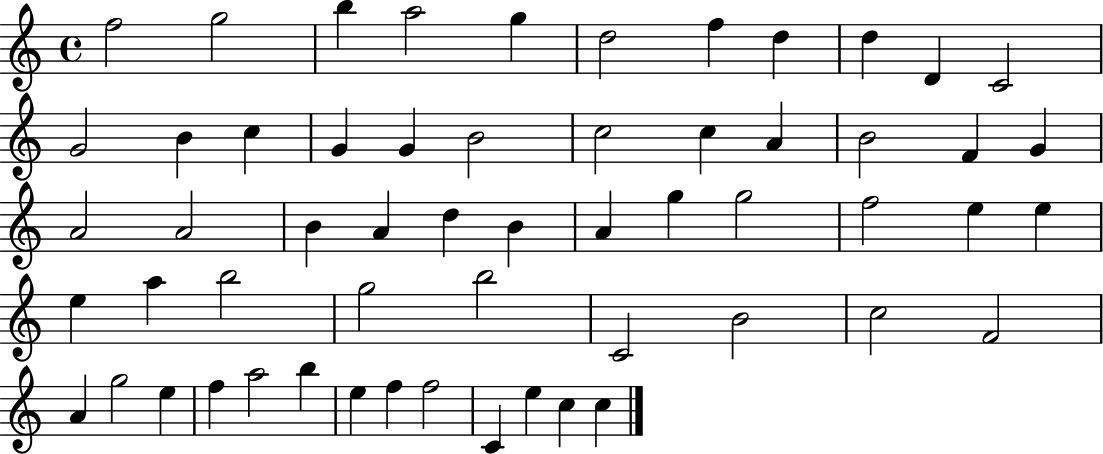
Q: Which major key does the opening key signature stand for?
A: C major